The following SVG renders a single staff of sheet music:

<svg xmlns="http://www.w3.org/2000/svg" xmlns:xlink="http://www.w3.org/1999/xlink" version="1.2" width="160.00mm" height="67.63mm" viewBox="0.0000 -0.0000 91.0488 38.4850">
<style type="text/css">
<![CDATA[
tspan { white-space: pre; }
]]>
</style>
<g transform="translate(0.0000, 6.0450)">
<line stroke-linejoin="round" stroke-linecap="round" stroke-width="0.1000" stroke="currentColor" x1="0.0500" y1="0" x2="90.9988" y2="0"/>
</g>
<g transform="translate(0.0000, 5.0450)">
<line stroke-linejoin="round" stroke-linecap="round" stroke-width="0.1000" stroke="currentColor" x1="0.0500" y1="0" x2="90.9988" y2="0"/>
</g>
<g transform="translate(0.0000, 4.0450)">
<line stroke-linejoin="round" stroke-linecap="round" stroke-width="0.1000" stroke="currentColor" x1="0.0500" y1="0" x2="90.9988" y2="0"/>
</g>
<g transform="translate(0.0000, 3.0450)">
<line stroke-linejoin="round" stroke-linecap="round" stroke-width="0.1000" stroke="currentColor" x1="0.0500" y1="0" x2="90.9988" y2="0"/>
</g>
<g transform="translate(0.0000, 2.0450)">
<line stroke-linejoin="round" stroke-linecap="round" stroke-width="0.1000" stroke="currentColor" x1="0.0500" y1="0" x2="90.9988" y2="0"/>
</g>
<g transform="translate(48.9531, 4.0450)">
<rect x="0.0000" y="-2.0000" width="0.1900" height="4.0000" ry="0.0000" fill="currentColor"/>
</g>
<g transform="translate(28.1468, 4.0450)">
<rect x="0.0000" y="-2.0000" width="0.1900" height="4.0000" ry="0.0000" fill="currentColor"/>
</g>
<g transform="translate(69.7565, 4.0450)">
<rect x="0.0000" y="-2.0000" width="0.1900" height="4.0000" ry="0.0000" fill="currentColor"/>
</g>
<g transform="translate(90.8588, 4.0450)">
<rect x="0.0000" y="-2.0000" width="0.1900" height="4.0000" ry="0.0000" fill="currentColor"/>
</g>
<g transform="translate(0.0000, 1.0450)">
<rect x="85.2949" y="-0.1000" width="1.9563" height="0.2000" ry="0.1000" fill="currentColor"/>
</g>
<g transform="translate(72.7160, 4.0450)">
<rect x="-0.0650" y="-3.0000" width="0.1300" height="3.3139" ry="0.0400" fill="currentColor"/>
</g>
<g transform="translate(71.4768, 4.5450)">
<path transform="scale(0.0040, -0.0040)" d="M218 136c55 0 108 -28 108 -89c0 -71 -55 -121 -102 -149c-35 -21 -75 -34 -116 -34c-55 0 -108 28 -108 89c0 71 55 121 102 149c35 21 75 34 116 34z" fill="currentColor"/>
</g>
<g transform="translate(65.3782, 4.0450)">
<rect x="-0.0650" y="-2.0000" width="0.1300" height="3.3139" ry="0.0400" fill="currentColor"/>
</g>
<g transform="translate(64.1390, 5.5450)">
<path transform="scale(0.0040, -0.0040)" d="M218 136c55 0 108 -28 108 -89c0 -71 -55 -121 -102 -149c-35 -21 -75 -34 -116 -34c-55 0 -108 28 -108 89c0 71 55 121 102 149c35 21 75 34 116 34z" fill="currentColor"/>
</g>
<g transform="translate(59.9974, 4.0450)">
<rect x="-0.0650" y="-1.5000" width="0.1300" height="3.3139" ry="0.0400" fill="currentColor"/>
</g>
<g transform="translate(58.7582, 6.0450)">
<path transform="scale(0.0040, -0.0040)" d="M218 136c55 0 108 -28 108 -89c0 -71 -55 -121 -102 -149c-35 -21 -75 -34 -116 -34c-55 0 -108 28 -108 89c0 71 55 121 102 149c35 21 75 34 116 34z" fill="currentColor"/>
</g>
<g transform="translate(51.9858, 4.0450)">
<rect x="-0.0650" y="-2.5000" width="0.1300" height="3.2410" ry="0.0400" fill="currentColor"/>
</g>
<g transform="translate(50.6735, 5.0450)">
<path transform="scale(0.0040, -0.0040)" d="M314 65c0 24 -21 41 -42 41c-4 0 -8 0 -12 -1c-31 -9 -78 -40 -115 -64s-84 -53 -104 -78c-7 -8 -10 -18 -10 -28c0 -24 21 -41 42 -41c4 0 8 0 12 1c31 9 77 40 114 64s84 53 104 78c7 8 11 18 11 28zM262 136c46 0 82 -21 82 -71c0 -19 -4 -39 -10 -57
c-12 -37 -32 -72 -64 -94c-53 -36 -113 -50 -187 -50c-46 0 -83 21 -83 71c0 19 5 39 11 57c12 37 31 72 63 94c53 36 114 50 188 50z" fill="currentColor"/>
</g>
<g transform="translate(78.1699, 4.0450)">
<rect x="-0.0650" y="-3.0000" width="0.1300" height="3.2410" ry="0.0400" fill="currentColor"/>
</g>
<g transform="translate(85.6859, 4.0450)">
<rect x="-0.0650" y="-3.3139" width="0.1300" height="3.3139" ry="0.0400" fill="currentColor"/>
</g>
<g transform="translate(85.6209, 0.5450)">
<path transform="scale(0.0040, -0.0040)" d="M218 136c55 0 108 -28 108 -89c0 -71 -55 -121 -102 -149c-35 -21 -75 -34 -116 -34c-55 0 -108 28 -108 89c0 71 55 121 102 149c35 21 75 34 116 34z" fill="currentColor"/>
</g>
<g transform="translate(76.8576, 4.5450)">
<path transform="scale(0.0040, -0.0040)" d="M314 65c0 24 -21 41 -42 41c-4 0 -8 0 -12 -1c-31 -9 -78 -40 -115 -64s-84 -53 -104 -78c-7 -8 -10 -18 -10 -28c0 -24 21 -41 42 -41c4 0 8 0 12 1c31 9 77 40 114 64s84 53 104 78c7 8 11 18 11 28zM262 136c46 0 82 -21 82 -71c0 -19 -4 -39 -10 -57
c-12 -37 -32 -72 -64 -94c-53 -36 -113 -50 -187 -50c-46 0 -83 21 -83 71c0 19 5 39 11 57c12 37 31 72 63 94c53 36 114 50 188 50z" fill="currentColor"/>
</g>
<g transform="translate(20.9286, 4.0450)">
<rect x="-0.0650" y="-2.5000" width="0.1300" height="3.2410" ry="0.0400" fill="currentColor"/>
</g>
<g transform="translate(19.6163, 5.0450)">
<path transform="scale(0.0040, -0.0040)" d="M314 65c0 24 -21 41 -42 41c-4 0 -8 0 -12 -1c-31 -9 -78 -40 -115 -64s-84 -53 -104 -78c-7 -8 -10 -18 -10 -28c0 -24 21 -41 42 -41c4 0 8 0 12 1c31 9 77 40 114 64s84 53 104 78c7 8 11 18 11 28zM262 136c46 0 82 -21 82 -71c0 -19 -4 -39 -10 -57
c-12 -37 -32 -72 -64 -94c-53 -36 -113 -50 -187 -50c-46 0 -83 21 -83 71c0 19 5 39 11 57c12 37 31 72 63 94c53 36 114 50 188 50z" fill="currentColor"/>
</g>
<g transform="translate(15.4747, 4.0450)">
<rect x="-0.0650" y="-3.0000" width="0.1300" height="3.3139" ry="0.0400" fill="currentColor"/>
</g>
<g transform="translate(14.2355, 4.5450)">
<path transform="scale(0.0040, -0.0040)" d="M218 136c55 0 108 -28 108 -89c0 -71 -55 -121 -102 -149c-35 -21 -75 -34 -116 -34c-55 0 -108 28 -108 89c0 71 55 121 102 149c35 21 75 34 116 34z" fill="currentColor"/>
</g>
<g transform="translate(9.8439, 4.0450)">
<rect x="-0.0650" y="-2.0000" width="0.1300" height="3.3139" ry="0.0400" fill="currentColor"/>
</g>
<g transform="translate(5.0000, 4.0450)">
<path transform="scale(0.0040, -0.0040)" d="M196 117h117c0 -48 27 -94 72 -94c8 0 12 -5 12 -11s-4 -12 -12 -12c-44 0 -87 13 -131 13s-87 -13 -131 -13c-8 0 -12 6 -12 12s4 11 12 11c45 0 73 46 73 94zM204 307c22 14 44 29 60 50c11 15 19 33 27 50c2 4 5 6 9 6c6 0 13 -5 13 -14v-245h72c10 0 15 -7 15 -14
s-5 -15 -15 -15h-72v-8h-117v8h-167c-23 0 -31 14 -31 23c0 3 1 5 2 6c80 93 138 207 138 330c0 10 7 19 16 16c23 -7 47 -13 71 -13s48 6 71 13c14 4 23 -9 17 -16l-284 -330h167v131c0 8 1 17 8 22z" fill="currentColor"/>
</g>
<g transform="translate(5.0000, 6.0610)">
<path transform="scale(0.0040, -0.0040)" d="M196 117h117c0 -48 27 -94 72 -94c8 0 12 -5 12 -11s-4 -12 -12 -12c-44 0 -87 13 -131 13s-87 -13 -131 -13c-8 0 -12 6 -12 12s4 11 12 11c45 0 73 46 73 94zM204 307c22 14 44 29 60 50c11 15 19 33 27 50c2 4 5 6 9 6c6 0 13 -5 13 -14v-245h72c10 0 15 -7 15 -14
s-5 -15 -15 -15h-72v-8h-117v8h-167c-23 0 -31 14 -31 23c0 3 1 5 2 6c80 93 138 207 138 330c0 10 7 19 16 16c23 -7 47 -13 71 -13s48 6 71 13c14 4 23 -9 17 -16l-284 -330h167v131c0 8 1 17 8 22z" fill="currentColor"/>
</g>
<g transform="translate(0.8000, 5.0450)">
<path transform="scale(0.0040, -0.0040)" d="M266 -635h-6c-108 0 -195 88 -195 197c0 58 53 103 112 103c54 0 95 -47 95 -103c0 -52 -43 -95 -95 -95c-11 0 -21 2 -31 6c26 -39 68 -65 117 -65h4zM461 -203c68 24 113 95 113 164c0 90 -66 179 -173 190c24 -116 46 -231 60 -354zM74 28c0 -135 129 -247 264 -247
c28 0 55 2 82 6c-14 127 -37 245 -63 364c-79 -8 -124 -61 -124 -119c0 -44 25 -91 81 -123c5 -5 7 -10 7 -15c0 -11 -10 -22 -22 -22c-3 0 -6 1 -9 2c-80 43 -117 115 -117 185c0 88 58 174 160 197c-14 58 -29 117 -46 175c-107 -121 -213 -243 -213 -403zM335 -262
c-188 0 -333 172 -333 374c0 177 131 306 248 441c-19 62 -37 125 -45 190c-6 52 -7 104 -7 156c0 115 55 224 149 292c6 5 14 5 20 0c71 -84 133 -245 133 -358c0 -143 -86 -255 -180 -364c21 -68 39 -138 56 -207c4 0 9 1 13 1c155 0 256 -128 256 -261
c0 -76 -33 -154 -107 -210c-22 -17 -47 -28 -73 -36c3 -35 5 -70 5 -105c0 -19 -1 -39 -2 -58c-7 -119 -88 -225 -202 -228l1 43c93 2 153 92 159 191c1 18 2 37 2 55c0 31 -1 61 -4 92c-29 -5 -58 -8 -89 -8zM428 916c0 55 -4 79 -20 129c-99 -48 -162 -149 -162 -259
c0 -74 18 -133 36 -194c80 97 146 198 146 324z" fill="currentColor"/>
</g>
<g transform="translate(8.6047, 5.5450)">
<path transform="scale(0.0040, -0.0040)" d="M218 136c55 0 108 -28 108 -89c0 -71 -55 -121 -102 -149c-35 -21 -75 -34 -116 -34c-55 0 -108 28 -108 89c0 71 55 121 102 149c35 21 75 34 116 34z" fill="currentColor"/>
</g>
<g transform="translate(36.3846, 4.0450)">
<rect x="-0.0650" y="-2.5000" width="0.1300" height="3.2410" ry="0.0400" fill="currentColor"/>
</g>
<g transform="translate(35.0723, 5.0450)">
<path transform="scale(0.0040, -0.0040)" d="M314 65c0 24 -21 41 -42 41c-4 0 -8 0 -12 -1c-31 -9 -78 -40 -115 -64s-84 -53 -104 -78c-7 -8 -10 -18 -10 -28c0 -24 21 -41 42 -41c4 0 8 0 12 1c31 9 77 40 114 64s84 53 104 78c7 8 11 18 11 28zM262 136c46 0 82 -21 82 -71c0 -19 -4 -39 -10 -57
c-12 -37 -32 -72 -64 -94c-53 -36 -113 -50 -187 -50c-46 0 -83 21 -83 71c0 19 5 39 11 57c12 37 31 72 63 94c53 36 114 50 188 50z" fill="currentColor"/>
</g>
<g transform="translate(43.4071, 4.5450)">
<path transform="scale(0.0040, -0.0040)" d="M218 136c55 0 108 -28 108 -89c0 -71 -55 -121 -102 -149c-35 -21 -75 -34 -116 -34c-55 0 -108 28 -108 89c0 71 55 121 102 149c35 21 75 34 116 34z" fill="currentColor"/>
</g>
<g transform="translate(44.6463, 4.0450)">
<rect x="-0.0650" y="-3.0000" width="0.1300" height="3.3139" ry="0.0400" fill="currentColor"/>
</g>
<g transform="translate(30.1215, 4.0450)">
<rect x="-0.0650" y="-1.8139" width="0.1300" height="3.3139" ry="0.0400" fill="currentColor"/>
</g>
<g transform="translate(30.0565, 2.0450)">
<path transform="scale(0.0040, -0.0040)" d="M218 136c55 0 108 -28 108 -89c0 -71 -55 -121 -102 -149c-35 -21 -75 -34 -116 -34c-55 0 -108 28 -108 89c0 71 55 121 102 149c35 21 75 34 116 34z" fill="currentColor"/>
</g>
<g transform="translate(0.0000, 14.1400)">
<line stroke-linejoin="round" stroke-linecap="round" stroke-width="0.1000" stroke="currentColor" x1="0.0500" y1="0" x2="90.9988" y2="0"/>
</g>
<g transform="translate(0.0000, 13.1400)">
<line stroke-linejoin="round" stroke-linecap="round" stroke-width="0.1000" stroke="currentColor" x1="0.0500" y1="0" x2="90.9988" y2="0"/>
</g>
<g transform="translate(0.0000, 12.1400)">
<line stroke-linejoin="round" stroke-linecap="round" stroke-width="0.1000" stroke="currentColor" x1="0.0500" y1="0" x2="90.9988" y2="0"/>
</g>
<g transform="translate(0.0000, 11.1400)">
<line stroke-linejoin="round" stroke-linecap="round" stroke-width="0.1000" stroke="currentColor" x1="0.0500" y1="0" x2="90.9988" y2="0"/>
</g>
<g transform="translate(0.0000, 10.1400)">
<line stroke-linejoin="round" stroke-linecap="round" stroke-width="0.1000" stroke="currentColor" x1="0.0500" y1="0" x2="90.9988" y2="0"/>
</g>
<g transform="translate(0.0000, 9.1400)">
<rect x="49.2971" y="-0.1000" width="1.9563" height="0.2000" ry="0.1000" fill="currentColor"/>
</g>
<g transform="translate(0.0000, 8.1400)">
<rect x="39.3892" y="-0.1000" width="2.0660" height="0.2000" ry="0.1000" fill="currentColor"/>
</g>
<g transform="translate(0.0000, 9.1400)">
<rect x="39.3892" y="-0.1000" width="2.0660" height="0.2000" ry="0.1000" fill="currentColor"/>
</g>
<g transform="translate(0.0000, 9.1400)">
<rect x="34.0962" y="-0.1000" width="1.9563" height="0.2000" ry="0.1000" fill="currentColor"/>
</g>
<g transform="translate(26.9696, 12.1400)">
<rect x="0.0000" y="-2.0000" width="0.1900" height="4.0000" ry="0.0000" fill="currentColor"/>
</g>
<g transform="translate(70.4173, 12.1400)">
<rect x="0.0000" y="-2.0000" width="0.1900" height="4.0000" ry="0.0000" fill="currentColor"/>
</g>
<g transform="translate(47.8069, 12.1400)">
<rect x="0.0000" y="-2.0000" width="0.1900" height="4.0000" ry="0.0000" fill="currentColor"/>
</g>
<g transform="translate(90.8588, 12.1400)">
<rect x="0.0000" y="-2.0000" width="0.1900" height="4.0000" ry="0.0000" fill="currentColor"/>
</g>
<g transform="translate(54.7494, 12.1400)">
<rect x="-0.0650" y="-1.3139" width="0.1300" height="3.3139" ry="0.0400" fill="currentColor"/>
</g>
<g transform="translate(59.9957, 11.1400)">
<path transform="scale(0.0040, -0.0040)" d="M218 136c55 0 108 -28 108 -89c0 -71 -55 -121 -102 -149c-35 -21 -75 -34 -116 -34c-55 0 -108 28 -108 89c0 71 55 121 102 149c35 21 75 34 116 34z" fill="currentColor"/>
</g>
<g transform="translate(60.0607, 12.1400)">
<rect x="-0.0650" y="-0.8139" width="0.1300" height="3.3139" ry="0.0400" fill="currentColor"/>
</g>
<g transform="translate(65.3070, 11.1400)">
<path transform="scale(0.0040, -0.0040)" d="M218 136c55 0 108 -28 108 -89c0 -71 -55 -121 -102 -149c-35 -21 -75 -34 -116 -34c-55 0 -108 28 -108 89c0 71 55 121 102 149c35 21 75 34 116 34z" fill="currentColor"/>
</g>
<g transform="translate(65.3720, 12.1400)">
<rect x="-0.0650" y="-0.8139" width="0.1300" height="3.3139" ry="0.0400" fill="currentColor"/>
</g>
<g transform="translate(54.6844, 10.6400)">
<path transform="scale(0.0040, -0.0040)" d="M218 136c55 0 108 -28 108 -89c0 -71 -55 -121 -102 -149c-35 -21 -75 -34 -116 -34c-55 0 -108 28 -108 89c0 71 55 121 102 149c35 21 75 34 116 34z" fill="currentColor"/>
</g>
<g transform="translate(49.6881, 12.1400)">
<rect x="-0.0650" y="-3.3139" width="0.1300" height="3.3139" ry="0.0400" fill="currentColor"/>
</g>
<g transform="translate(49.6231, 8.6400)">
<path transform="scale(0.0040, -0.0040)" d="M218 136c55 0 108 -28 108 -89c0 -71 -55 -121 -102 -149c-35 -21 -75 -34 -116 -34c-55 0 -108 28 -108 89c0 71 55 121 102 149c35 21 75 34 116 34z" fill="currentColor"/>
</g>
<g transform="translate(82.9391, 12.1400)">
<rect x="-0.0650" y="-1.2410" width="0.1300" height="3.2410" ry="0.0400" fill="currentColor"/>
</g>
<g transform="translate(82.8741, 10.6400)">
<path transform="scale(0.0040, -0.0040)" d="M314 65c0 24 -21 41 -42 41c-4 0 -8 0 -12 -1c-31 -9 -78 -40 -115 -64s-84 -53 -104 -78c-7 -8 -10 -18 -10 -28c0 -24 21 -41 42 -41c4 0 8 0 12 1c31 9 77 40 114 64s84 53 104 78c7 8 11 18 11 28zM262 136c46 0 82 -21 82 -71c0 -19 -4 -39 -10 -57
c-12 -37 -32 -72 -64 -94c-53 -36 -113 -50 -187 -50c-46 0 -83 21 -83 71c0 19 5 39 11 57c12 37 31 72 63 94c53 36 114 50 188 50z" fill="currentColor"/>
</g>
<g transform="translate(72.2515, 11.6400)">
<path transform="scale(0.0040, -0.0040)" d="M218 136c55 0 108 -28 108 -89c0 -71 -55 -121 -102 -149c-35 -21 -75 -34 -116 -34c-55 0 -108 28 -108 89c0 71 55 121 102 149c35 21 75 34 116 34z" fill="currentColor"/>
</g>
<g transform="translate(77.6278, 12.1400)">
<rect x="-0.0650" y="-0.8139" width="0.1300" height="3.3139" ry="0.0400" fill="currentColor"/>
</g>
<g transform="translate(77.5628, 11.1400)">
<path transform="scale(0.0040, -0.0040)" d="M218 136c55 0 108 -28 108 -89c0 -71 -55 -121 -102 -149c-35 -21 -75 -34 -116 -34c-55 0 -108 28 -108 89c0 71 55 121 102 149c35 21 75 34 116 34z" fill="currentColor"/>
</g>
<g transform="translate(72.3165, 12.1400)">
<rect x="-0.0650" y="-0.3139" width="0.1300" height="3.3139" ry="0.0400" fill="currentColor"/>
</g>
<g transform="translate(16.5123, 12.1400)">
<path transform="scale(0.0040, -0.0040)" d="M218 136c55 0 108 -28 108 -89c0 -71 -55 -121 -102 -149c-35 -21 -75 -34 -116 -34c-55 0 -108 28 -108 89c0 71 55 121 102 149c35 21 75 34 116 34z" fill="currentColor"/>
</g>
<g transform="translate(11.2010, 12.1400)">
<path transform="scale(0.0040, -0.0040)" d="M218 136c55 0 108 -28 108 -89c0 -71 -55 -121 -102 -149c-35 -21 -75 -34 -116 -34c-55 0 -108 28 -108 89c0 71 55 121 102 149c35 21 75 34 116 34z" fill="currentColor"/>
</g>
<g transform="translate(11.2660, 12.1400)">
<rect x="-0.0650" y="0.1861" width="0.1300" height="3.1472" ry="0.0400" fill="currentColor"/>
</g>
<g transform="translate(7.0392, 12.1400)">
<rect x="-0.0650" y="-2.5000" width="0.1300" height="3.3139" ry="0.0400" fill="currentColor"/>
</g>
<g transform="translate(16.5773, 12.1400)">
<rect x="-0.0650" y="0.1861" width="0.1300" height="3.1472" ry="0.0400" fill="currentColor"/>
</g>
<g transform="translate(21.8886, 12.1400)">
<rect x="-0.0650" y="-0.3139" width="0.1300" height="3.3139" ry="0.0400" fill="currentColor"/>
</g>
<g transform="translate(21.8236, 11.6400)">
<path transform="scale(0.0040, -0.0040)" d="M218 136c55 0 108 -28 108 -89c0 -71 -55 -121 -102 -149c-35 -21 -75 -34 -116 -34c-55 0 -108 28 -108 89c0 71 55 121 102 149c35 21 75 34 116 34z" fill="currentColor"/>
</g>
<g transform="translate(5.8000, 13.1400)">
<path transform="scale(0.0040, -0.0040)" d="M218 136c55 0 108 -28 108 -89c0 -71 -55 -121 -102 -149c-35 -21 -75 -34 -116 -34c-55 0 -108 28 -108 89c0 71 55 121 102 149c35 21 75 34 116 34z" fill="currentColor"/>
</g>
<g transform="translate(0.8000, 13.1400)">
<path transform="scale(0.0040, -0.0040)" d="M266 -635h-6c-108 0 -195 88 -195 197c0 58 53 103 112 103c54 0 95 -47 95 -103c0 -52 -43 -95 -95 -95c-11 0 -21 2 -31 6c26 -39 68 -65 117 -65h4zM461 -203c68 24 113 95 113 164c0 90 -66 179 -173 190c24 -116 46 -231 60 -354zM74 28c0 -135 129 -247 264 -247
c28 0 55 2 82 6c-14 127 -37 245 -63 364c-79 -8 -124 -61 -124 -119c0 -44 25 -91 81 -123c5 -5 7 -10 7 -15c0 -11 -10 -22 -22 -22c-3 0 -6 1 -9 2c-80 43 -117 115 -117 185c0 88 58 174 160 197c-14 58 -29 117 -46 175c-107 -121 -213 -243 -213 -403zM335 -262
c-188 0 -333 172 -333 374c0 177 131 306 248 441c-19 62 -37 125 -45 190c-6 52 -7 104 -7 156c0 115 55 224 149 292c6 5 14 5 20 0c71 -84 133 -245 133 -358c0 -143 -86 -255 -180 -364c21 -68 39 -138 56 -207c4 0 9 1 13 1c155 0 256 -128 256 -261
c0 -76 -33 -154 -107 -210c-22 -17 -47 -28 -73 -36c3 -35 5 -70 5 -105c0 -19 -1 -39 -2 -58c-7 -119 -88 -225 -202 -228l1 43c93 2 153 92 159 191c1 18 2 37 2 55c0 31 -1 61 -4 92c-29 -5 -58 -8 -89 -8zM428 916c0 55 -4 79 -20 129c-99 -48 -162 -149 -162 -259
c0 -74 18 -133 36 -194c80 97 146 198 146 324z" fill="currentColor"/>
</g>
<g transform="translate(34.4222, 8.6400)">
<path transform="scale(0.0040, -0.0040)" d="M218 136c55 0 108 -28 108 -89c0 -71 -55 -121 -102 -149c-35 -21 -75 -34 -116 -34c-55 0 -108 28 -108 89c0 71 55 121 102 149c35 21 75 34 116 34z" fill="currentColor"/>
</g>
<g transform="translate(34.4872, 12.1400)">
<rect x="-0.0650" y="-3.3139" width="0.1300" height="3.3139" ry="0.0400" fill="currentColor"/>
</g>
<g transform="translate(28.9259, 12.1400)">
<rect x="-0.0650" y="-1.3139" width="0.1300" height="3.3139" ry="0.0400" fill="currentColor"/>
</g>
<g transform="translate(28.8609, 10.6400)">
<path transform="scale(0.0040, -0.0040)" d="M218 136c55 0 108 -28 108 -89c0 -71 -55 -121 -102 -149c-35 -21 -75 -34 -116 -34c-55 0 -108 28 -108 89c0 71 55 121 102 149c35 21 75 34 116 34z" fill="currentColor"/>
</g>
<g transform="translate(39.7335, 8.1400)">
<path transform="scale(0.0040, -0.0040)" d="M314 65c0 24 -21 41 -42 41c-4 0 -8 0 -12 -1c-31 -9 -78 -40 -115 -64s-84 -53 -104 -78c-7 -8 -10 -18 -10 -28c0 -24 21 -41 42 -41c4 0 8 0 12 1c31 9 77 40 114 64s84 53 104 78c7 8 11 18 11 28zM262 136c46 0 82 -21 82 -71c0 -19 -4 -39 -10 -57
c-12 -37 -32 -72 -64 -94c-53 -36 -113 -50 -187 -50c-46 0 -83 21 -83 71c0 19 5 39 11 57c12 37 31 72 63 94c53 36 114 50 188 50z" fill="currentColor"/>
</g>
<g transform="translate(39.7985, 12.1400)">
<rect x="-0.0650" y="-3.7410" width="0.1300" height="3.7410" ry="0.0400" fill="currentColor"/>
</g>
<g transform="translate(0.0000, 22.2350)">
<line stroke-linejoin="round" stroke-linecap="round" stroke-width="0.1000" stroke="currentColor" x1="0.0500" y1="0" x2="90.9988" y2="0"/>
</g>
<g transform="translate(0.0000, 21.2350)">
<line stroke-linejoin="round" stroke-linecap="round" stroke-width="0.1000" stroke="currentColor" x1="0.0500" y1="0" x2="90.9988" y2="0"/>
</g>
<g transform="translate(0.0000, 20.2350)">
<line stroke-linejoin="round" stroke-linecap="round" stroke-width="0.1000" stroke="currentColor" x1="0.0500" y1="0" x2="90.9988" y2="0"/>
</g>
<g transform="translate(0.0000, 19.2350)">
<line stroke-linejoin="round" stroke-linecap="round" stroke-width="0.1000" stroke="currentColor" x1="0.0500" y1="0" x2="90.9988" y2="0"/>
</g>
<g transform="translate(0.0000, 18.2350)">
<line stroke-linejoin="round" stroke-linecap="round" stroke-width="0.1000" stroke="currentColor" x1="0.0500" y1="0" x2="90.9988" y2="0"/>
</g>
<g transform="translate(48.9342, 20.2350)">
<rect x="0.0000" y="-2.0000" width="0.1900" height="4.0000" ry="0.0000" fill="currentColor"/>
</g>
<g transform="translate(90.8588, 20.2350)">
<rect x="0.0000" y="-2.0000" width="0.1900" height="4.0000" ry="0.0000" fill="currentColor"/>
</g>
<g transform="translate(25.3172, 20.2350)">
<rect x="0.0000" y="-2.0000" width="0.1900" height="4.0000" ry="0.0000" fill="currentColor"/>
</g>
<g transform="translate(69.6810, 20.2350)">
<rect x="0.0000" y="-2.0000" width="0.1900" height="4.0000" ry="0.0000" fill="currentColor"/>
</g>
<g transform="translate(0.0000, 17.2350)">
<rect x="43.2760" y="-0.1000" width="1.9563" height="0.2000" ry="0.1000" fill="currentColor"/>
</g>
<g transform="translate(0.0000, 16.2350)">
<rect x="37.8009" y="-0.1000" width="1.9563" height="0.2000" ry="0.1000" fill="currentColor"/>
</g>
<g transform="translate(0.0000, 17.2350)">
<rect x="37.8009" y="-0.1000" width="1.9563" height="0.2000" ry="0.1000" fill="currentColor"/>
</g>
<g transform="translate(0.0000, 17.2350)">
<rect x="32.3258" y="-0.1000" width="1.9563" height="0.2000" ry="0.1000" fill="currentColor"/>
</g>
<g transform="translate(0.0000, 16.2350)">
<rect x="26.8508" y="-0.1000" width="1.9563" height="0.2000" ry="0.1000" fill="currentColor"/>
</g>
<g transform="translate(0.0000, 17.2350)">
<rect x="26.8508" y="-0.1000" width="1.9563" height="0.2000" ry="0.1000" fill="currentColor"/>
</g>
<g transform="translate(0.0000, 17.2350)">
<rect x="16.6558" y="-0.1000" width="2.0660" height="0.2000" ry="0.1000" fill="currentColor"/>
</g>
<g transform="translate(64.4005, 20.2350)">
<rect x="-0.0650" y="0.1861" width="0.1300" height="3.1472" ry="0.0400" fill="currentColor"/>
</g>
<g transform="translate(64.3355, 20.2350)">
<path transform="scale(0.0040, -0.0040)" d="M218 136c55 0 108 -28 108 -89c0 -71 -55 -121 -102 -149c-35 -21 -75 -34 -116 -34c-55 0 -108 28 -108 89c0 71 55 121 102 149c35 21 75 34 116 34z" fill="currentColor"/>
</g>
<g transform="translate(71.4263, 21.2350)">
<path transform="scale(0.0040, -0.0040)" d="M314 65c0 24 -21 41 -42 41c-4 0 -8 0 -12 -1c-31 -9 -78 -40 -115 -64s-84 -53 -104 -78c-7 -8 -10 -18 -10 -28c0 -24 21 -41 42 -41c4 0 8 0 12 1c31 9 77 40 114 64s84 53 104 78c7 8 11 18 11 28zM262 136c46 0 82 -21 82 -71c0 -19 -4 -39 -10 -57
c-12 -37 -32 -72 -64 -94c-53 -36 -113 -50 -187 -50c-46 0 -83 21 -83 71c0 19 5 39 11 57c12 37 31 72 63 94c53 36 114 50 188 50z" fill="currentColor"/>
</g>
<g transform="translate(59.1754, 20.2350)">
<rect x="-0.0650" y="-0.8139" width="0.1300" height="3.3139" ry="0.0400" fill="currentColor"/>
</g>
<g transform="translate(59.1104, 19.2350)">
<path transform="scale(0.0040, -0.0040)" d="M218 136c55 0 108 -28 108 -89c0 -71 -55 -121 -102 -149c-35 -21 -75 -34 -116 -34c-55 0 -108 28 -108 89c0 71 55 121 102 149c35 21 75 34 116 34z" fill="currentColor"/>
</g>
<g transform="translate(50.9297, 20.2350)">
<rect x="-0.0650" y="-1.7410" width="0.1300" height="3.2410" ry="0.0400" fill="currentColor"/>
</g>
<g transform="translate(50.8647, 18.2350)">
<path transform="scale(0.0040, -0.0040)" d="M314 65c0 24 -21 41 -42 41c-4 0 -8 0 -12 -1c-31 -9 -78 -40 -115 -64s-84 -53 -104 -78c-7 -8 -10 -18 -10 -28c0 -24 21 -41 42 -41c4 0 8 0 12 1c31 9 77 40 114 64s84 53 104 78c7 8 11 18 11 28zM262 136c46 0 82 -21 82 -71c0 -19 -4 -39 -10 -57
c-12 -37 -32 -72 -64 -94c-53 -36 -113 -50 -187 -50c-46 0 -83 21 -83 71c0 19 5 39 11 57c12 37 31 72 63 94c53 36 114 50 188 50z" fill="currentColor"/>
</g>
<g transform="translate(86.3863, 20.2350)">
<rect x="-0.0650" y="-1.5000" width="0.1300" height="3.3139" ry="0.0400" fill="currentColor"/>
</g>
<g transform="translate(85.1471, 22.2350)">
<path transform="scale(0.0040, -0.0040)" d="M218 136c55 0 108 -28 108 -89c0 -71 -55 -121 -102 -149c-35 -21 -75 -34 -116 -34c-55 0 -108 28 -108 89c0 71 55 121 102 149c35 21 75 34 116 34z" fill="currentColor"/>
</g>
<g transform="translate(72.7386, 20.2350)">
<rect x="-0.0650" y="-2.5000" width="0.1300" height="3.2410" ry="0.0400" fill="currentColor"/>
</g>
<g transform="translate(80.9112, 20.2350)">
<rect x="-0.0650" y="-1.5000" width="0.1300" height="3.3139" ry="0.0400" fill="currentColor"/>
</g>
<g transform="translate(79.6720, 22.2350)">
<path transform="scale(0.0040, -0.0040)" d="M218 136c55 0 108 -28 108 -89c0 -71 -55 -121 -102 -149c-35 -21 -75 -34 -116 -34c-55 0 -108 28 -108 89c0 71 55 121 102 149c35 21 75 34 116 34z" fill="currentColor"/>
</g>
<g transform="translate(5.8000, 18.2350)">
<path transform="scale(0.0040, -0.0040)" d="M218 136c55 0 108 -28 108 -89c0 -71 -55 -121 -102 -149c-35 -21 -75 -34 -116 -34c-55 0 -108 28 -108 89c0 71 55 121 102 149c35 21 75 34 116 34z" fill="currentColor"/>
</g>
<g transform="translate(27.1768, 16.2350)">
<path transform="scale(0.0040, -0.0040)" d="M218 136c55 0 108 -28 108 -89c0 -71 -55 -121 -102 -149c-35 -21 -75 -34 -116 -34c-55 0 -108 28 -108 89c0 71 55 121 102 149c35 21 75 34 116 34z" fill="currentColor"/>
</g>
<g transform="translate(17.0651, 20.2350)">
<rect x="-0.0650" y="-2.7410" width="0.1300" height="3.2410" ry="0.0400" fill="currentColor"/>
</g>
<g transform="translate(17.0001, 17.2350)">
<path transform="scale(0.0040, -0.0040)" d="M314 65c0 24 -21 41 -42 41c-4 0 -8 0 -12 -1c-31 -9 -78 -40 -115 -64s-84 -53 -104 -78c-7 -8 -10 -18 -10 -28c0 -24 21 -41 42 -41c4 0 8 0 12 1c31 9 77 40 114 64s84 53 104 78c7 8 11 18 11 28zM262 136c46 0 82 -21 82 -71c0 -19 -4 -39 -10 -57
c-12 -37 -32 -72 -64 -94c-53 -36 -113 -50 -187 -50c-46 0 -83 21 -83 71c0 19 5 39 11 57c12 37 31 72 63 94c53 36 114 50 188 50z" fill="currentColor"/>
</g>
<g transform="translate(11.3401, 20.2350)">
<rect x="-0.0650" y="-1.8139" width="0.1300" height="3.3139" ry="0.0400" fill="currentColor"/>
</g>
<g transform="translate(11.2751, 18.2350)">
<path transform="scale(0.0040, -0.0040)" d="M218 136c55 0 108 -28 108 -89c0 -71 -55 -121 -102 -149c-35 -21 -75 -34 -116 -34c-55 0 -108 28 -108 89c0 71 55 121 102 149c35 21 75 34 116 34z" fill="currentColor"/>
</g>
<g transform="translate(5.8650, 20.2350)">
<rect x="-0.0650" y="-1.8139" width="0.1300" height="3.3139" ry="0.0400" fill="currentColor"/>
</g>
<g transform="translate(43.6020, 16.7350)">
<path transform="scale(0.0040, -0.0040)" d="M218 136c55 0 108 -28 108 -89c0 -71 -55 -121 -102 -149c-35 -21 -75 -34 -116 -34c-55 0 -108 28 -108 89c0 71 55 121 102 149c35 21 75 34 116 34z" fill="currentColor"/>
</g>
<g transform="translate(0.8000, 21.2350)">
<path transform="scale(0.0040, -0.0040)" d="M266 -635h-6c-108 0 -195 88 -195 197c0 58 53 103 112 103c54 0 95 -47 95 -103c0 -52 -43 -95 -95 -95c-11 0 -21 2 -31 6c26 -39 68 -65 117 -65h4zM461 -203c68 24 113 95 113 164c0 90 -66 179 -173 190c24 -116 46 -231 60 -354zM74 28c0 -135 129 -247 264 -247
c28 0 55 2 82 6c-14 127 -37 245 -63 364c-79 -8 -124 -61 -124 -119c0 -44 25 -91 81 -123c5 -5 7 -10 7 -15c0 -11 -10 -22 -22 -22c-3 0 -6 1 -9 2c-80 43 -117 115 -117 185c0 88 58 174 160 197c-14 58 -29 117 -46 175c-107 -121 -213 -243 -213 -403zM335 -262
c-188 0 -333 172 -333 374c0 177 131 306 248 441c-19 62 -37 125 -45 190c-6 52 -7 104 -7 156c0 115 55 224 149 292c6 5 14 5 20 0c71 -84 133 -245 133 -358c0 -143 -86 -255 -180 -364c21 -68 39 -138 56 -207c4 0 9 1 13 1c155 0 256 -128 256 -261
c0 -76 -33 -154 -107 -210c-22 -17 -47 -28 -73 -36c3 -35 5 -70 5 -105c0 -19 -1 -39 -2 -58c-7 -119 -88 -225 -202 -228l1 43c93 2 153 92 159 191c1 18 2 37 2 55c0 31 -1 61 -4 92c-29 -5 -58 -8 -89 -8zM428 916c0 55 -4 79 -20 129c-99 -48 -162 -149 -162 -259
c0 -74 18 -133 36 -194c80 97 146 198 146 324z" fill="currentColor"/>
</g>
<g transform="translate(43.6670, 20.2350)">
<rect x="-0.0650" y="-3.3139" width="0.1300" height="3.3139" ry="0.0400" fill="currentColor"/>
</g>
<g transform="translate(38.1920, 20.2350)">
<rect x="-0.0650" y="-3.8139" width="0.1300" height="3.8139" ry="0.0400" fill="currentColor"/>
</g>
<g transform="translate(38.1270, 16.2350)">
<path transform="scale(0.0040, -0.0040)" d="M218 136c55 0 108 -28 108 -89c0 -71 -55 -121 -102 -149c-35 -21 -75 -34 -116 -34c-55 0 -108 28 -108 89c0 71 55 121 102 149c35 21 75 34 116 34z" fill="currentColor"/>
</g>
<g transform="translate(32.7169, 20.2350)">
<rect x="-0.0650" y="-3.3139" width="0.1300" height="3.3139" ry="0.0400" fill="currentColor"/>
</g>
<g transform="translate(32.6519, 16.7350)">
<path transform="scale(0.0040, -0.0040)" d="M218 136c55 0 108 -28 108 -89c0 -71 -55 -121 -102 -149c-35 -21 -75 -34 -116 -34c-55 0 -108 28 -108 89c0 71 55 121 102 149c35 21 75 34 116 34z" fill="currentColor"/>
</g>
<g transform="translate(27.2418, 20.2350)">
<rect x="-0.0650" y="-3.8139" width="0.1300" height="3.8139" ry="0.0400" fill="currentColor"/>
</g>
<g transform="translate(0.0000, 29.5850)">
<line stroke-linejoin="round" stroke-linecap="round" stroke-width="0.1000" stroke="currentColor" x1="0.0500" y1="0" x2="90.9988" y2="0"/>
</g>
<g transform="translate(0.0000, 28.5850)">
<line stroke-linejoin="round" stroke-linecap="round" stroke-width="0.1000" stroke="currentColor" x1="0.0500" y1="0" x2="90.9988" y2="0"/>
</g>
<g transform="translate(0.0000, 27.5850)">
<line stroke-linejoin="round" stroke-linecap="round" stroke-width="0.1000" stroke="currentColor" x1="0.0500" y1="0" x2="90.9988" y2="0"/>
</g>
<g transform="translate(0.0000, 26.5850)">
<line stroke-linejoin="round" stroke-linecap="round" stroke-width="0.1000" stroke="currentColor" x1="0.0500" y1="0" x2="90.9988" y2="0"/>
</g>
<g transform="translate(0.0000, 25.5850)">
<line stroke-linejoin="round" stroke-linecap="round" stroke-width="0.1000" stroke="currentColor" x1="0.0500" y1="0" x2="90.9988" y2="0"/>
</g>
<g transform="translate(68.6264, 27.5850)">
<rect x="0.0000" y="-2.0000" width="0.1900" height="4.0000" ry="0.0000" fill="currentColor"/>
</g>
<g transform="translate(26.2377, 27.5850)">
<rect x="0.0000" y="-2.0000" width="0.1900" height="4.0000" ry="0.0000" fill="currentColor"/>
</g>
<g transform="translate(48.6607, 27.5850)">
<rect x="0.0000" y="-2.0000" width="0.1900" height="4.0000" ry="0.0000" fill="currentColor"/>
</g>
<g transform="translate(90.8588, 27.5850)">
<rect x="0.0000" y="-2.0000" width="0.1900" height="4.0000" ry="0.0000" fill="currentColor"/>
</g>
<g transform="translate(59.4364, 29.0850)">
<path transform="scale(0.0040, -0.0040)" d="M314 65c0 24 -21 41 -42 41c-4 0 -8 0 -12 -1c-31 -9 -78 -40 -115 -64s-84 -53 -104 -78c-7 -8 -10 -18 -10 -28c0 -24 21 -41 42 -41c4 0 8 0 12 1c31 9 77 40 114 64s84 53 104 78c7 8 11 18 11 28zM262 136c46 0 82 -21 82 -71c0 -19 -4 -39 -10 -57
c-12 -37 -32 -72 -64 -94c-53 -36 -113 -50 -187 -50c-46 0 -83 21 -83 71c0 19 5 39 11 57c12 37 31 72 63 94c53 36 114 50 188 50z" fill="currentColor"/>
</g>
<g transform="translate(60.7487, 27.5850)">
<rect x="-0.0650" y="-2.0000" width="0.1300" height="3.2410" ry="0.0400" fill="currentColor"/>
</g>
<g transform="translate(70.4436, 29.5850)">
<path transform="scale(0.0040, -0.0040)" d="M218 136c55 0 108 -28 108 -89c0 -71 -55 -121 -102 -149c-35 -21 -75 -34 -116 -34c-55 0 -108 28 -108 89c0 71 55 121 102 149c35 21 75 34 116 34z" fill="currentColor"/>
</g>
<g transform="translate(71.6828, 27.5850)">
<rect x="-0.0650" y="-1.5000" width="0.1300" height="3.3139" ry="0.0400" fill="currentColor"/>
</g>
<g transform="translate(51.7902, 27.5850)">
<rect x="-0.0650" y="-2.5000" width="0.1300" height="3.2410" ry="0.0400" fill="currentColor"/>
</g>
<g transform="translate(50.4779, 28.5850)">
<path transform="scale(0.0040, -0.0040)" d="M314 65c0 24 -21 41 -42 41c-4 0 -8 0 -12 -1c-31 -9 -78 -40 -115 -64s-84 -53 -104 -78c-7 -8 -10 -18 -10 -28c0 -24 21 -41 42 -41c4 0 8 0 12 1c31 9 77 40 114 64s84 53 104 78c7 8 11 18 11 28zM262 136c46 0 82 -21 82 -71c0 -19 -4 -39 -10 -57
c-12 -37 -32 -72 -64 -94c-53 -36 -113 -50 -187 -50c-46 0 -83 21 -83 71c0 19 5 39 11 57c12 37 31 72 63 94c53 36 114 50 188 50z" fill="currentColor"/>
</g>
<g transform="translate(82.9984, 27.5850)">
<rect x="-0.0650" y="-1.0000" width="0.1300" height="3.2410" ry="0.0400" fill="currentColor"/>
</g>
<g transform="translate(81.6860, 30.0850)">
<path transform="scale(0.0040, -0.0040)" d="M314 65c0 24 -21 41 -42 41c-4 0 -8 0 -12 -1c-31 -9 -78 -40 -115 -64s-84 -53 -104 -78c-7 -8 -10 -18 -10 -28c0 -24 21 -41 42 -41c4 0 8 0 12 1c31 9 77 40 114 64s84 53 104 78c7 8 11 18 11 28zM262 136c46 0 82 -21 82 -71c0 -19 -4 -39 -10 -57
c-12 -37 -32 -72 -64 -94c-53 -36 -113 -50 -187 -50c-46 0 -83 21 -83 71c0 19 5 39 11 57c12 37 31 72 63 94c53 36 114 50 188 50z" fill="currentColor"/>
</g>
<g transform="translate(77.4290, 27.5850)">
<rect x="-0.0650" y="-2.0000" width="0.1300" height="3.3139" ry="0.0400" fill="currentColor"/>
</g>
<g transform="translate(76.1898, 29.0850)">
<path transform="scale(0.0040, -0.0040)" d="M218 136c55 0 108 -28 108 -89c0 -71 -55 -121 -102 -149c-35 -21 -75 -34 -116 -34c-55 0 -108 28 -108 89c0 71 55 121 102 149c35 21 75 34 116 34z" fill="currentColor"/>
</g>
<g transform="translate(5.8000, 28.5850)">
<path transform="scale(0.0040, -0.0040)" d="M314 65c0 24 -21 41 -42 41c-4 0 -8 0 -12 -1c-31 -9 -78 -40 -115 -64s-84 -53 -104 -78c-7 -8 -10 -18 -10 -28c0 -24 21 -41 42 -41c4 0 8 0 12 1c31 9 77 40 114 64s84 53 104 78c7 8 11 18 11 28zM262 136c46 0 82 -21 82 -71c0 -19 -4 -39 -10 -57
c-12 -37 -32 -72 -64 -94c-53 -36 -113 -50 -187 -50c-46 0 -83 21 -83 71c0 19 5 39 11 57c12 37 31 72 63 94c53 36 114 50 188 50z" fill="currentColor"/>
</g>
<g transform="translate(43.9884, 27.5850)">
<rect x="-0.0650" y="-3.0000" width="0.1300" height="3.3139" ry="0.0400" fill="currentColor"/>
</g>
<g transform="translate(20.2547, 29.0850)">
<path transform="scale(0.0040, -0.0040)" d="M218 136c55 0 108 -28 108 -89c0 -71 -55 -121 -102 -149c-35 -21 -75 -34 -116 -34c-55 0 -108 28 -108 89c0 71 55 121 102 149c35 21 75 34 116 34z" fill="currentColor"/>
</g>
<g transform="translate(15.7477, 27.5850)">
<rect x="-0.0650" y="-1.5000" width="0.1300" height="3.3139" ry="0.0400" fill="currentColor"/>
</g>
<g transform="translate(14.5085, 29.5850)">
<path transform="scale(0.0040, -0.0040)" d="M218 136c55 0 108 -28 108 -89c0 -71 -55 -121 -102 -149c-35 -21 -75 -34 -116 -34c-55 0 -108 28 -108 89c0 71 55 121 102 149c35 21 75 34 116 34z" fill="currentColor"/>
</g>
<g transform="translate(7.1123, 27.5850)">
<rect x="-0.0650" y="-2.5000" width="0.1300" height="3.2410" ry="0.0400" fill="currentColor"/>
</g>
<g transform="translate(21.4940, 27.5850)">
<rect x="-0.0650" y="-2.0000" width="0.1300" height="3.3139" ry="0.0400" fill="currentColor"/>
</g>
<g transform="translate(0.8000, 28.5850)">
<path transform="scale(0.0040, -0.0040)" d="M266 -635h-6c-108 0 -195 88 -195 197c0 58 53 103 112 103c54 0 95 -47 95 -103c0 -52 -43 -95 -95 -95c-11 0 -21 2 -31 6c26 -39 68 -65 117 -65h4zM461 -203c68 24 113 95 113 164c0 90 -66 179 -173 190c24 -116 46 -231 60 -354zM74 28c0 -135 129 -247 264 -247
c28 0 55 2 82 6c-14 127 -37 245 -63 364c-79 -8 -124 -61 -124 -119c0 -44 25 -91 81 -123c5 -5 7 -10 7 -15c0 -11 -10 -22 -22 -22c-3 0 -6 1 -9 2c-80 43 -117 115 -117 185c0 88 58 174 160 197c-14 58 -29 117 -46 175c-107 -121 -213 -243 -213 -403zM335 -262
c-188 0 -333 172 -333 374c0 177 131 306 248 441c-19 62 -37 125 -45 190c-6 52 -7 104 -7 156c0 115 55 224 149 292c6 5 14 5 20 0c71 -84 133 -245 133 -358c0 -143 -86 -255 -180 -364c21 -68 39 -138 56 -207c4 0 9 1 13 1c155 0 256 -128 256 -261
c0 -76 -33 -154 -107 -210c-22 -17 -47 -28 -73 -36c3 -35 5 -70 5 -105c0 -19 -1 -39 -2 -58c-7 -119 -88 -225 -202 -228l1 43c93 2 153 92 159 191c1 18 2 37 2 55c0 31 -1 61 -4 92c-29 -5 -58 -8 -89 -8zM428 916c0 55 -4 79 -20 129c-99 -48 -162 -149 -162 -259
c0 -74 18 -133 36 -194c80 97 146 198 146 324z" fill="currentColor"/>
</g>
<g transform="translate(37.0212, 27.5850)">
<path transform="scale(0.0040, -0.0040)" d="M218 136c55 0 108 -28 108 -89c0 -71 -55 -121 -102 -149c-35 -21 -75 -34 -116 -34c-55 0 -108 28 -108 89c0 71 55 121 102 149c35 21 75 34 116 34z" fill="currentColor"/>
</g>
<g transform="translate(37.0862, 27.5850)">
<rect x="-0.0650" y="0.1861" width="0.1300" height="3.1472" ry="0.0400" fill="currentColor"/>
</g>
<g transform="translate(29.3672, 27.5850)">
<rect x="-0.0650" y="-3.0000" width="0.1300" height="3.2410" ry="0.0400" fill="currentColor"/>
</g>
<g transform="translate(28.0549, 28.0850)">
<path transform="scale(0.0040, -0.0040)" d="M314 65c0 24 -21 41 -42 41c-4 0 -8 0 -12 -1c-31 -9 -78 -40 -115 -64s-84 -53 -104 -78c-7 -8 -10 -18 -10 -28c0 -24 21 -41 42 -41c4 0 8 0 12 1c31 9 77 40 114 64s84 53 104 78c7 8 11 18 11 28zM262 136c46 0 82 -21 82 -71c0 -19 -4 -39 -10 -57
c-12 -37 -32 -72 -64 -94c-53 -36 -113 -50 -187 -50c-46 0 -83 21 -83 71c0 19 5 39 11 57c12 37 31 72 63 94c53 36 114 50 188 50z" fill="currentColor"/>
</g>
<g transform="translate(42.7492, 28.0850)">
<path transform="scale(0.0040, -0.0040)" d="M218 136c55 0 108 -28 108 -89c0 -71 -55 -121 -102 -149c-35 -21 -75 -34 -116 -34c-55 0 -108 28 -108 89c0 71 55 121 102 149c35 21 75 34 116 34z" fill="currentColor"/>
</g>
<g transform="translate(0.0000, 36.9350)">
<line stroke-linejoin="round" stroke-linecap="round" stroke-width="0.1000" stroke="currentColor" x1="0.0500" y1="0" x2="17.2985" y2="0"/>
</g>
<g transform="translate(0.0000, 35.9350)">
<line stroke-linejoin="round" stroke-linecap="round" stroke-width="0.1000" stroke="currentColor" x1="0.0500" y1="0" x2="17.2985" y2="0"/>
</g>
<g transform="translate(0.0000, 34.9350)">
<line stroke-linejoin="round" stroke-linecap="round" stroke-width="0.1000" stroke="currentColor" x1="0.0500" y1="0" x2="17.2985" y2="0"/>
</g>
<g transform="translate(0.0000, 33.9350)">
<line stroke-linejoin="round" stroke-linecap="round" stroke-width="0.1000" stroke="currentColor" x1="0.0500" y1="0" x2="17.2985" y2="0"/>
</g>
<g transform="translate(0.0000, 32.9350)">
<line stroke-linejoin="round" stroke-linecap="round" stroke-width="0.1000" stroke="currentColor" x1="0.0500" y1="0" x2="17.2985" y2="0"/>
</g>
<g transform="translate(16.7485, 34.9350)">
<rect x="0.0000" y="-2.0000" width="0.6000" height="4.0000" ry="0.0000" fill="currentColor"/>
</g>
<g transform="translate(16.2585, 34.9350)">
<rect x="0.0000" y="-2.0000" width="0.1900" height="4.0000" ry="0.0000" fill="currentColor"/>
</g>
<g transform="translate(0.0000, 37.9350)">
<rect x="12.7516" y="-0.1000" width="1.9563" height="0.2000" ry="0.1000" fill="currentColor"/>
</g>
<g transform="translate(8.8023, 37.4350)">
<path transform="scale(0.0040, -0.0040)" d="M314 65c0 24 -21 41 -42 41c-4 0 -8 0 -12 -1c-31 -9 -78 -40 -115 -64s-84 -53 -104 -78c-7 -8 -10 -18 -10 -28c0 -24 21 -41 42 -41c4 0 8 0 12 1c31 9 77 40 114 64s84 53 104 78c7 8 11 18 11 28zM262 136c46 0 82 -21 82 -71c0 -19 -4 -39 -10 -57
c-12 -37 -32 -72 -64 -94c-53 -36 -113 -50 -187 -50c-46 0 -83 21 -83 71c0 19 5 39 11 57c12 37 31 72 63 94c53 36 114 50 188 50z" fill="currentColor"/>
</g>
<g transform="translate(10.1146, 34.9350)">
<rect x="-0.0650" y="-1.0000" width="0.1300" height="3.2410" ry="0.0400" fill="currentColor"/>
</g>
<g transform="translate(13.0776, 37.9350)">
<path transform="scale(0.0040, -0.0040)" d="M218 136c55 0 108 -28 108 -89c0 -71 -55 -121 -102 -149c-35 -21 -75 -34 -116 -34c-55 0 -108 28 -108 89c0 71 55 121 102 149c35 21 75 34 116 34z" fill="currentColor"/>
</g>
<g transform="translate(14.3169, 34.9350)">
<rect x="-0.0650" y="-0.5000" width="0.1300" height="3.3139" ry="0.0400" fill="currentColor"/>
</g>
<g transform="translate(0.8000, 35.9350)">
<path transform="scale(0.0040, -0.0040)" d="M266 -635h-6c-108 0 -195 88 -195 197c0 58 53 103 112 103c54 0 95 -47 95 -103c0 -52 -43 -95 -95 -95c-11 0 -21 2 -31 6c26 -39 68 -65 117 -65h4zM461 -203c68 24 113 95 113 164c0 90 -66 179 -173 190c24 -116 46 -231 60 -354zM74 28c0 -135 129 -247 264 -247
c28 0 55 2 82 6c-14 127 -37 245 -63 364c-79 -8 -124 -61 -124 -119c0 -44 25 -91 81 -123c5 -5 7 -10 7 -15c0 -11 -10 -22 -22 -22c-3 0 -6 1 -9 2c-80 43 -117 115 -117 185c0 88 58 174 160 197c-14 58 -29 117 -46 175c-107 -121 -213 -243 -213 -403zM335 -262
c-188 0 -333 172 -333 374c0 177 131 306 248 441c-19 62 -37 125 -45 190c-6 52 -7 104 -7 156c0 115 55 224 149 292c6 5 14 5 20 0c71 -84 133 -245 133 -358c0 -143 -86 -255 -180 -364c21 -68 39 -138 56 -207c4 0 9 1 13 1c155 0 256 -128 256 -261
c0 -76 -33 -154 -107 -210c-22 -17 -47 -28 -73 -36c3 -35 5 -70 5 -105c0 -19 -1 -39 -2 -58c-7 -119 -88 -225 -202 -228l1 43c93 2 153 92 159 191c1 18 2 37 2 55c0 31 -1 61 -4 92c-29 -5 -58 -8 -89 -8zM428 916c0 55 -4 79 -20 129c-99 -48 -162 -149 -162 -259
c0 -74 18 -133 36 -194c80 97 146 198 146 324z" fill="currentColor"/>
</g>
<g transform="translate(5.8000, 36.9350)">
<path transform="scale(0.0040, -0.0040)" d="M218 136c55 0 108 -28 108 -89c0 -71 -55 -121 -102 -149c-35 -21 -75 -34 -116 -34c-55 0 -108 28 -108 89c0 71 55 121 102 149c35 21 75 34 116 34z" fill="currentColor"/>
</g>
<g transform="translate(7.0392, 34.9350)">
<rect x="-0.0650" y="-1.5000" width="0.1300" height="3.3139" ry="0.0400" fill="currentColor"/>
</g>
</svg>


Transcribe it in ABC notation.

X:1
T:
M:4/4
L:1/8
K:C
F2 A2 G4 | f2 G4 A2 | G4 E2 F2 | A2 A4 b2 |
G2 B2 B2 c2 | e2 b2 c'4 | b2 e2 d2 d2 | c2 d2 e4 |
f2 f2 a4 | c'2 b2 c'2 b2 | f4 d2 B2 | G4 E2 E2 |
G4 E2 F2 | A4 B2 A2 | G4 F4 | E2 F2 D4 |
E2 D4 C2 |]